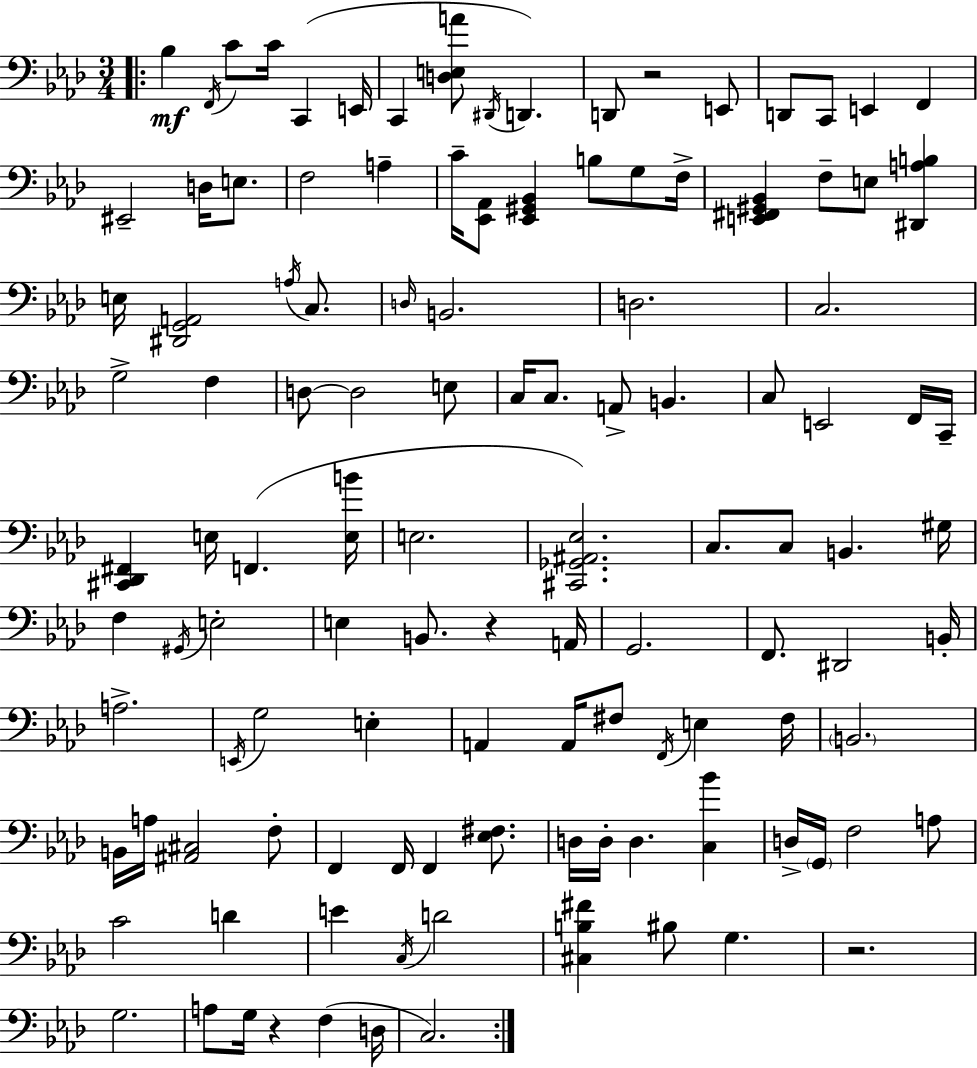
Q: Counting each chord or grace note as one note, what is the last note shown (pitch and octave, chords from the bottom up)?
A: C3